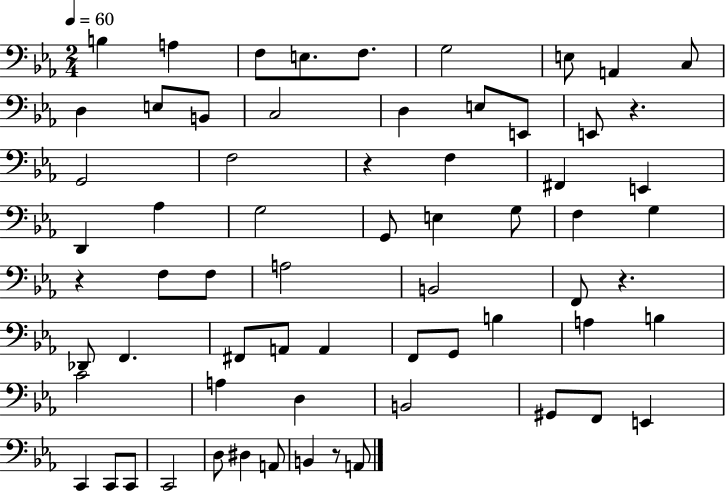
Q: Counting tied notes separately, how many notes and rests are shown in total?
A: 66